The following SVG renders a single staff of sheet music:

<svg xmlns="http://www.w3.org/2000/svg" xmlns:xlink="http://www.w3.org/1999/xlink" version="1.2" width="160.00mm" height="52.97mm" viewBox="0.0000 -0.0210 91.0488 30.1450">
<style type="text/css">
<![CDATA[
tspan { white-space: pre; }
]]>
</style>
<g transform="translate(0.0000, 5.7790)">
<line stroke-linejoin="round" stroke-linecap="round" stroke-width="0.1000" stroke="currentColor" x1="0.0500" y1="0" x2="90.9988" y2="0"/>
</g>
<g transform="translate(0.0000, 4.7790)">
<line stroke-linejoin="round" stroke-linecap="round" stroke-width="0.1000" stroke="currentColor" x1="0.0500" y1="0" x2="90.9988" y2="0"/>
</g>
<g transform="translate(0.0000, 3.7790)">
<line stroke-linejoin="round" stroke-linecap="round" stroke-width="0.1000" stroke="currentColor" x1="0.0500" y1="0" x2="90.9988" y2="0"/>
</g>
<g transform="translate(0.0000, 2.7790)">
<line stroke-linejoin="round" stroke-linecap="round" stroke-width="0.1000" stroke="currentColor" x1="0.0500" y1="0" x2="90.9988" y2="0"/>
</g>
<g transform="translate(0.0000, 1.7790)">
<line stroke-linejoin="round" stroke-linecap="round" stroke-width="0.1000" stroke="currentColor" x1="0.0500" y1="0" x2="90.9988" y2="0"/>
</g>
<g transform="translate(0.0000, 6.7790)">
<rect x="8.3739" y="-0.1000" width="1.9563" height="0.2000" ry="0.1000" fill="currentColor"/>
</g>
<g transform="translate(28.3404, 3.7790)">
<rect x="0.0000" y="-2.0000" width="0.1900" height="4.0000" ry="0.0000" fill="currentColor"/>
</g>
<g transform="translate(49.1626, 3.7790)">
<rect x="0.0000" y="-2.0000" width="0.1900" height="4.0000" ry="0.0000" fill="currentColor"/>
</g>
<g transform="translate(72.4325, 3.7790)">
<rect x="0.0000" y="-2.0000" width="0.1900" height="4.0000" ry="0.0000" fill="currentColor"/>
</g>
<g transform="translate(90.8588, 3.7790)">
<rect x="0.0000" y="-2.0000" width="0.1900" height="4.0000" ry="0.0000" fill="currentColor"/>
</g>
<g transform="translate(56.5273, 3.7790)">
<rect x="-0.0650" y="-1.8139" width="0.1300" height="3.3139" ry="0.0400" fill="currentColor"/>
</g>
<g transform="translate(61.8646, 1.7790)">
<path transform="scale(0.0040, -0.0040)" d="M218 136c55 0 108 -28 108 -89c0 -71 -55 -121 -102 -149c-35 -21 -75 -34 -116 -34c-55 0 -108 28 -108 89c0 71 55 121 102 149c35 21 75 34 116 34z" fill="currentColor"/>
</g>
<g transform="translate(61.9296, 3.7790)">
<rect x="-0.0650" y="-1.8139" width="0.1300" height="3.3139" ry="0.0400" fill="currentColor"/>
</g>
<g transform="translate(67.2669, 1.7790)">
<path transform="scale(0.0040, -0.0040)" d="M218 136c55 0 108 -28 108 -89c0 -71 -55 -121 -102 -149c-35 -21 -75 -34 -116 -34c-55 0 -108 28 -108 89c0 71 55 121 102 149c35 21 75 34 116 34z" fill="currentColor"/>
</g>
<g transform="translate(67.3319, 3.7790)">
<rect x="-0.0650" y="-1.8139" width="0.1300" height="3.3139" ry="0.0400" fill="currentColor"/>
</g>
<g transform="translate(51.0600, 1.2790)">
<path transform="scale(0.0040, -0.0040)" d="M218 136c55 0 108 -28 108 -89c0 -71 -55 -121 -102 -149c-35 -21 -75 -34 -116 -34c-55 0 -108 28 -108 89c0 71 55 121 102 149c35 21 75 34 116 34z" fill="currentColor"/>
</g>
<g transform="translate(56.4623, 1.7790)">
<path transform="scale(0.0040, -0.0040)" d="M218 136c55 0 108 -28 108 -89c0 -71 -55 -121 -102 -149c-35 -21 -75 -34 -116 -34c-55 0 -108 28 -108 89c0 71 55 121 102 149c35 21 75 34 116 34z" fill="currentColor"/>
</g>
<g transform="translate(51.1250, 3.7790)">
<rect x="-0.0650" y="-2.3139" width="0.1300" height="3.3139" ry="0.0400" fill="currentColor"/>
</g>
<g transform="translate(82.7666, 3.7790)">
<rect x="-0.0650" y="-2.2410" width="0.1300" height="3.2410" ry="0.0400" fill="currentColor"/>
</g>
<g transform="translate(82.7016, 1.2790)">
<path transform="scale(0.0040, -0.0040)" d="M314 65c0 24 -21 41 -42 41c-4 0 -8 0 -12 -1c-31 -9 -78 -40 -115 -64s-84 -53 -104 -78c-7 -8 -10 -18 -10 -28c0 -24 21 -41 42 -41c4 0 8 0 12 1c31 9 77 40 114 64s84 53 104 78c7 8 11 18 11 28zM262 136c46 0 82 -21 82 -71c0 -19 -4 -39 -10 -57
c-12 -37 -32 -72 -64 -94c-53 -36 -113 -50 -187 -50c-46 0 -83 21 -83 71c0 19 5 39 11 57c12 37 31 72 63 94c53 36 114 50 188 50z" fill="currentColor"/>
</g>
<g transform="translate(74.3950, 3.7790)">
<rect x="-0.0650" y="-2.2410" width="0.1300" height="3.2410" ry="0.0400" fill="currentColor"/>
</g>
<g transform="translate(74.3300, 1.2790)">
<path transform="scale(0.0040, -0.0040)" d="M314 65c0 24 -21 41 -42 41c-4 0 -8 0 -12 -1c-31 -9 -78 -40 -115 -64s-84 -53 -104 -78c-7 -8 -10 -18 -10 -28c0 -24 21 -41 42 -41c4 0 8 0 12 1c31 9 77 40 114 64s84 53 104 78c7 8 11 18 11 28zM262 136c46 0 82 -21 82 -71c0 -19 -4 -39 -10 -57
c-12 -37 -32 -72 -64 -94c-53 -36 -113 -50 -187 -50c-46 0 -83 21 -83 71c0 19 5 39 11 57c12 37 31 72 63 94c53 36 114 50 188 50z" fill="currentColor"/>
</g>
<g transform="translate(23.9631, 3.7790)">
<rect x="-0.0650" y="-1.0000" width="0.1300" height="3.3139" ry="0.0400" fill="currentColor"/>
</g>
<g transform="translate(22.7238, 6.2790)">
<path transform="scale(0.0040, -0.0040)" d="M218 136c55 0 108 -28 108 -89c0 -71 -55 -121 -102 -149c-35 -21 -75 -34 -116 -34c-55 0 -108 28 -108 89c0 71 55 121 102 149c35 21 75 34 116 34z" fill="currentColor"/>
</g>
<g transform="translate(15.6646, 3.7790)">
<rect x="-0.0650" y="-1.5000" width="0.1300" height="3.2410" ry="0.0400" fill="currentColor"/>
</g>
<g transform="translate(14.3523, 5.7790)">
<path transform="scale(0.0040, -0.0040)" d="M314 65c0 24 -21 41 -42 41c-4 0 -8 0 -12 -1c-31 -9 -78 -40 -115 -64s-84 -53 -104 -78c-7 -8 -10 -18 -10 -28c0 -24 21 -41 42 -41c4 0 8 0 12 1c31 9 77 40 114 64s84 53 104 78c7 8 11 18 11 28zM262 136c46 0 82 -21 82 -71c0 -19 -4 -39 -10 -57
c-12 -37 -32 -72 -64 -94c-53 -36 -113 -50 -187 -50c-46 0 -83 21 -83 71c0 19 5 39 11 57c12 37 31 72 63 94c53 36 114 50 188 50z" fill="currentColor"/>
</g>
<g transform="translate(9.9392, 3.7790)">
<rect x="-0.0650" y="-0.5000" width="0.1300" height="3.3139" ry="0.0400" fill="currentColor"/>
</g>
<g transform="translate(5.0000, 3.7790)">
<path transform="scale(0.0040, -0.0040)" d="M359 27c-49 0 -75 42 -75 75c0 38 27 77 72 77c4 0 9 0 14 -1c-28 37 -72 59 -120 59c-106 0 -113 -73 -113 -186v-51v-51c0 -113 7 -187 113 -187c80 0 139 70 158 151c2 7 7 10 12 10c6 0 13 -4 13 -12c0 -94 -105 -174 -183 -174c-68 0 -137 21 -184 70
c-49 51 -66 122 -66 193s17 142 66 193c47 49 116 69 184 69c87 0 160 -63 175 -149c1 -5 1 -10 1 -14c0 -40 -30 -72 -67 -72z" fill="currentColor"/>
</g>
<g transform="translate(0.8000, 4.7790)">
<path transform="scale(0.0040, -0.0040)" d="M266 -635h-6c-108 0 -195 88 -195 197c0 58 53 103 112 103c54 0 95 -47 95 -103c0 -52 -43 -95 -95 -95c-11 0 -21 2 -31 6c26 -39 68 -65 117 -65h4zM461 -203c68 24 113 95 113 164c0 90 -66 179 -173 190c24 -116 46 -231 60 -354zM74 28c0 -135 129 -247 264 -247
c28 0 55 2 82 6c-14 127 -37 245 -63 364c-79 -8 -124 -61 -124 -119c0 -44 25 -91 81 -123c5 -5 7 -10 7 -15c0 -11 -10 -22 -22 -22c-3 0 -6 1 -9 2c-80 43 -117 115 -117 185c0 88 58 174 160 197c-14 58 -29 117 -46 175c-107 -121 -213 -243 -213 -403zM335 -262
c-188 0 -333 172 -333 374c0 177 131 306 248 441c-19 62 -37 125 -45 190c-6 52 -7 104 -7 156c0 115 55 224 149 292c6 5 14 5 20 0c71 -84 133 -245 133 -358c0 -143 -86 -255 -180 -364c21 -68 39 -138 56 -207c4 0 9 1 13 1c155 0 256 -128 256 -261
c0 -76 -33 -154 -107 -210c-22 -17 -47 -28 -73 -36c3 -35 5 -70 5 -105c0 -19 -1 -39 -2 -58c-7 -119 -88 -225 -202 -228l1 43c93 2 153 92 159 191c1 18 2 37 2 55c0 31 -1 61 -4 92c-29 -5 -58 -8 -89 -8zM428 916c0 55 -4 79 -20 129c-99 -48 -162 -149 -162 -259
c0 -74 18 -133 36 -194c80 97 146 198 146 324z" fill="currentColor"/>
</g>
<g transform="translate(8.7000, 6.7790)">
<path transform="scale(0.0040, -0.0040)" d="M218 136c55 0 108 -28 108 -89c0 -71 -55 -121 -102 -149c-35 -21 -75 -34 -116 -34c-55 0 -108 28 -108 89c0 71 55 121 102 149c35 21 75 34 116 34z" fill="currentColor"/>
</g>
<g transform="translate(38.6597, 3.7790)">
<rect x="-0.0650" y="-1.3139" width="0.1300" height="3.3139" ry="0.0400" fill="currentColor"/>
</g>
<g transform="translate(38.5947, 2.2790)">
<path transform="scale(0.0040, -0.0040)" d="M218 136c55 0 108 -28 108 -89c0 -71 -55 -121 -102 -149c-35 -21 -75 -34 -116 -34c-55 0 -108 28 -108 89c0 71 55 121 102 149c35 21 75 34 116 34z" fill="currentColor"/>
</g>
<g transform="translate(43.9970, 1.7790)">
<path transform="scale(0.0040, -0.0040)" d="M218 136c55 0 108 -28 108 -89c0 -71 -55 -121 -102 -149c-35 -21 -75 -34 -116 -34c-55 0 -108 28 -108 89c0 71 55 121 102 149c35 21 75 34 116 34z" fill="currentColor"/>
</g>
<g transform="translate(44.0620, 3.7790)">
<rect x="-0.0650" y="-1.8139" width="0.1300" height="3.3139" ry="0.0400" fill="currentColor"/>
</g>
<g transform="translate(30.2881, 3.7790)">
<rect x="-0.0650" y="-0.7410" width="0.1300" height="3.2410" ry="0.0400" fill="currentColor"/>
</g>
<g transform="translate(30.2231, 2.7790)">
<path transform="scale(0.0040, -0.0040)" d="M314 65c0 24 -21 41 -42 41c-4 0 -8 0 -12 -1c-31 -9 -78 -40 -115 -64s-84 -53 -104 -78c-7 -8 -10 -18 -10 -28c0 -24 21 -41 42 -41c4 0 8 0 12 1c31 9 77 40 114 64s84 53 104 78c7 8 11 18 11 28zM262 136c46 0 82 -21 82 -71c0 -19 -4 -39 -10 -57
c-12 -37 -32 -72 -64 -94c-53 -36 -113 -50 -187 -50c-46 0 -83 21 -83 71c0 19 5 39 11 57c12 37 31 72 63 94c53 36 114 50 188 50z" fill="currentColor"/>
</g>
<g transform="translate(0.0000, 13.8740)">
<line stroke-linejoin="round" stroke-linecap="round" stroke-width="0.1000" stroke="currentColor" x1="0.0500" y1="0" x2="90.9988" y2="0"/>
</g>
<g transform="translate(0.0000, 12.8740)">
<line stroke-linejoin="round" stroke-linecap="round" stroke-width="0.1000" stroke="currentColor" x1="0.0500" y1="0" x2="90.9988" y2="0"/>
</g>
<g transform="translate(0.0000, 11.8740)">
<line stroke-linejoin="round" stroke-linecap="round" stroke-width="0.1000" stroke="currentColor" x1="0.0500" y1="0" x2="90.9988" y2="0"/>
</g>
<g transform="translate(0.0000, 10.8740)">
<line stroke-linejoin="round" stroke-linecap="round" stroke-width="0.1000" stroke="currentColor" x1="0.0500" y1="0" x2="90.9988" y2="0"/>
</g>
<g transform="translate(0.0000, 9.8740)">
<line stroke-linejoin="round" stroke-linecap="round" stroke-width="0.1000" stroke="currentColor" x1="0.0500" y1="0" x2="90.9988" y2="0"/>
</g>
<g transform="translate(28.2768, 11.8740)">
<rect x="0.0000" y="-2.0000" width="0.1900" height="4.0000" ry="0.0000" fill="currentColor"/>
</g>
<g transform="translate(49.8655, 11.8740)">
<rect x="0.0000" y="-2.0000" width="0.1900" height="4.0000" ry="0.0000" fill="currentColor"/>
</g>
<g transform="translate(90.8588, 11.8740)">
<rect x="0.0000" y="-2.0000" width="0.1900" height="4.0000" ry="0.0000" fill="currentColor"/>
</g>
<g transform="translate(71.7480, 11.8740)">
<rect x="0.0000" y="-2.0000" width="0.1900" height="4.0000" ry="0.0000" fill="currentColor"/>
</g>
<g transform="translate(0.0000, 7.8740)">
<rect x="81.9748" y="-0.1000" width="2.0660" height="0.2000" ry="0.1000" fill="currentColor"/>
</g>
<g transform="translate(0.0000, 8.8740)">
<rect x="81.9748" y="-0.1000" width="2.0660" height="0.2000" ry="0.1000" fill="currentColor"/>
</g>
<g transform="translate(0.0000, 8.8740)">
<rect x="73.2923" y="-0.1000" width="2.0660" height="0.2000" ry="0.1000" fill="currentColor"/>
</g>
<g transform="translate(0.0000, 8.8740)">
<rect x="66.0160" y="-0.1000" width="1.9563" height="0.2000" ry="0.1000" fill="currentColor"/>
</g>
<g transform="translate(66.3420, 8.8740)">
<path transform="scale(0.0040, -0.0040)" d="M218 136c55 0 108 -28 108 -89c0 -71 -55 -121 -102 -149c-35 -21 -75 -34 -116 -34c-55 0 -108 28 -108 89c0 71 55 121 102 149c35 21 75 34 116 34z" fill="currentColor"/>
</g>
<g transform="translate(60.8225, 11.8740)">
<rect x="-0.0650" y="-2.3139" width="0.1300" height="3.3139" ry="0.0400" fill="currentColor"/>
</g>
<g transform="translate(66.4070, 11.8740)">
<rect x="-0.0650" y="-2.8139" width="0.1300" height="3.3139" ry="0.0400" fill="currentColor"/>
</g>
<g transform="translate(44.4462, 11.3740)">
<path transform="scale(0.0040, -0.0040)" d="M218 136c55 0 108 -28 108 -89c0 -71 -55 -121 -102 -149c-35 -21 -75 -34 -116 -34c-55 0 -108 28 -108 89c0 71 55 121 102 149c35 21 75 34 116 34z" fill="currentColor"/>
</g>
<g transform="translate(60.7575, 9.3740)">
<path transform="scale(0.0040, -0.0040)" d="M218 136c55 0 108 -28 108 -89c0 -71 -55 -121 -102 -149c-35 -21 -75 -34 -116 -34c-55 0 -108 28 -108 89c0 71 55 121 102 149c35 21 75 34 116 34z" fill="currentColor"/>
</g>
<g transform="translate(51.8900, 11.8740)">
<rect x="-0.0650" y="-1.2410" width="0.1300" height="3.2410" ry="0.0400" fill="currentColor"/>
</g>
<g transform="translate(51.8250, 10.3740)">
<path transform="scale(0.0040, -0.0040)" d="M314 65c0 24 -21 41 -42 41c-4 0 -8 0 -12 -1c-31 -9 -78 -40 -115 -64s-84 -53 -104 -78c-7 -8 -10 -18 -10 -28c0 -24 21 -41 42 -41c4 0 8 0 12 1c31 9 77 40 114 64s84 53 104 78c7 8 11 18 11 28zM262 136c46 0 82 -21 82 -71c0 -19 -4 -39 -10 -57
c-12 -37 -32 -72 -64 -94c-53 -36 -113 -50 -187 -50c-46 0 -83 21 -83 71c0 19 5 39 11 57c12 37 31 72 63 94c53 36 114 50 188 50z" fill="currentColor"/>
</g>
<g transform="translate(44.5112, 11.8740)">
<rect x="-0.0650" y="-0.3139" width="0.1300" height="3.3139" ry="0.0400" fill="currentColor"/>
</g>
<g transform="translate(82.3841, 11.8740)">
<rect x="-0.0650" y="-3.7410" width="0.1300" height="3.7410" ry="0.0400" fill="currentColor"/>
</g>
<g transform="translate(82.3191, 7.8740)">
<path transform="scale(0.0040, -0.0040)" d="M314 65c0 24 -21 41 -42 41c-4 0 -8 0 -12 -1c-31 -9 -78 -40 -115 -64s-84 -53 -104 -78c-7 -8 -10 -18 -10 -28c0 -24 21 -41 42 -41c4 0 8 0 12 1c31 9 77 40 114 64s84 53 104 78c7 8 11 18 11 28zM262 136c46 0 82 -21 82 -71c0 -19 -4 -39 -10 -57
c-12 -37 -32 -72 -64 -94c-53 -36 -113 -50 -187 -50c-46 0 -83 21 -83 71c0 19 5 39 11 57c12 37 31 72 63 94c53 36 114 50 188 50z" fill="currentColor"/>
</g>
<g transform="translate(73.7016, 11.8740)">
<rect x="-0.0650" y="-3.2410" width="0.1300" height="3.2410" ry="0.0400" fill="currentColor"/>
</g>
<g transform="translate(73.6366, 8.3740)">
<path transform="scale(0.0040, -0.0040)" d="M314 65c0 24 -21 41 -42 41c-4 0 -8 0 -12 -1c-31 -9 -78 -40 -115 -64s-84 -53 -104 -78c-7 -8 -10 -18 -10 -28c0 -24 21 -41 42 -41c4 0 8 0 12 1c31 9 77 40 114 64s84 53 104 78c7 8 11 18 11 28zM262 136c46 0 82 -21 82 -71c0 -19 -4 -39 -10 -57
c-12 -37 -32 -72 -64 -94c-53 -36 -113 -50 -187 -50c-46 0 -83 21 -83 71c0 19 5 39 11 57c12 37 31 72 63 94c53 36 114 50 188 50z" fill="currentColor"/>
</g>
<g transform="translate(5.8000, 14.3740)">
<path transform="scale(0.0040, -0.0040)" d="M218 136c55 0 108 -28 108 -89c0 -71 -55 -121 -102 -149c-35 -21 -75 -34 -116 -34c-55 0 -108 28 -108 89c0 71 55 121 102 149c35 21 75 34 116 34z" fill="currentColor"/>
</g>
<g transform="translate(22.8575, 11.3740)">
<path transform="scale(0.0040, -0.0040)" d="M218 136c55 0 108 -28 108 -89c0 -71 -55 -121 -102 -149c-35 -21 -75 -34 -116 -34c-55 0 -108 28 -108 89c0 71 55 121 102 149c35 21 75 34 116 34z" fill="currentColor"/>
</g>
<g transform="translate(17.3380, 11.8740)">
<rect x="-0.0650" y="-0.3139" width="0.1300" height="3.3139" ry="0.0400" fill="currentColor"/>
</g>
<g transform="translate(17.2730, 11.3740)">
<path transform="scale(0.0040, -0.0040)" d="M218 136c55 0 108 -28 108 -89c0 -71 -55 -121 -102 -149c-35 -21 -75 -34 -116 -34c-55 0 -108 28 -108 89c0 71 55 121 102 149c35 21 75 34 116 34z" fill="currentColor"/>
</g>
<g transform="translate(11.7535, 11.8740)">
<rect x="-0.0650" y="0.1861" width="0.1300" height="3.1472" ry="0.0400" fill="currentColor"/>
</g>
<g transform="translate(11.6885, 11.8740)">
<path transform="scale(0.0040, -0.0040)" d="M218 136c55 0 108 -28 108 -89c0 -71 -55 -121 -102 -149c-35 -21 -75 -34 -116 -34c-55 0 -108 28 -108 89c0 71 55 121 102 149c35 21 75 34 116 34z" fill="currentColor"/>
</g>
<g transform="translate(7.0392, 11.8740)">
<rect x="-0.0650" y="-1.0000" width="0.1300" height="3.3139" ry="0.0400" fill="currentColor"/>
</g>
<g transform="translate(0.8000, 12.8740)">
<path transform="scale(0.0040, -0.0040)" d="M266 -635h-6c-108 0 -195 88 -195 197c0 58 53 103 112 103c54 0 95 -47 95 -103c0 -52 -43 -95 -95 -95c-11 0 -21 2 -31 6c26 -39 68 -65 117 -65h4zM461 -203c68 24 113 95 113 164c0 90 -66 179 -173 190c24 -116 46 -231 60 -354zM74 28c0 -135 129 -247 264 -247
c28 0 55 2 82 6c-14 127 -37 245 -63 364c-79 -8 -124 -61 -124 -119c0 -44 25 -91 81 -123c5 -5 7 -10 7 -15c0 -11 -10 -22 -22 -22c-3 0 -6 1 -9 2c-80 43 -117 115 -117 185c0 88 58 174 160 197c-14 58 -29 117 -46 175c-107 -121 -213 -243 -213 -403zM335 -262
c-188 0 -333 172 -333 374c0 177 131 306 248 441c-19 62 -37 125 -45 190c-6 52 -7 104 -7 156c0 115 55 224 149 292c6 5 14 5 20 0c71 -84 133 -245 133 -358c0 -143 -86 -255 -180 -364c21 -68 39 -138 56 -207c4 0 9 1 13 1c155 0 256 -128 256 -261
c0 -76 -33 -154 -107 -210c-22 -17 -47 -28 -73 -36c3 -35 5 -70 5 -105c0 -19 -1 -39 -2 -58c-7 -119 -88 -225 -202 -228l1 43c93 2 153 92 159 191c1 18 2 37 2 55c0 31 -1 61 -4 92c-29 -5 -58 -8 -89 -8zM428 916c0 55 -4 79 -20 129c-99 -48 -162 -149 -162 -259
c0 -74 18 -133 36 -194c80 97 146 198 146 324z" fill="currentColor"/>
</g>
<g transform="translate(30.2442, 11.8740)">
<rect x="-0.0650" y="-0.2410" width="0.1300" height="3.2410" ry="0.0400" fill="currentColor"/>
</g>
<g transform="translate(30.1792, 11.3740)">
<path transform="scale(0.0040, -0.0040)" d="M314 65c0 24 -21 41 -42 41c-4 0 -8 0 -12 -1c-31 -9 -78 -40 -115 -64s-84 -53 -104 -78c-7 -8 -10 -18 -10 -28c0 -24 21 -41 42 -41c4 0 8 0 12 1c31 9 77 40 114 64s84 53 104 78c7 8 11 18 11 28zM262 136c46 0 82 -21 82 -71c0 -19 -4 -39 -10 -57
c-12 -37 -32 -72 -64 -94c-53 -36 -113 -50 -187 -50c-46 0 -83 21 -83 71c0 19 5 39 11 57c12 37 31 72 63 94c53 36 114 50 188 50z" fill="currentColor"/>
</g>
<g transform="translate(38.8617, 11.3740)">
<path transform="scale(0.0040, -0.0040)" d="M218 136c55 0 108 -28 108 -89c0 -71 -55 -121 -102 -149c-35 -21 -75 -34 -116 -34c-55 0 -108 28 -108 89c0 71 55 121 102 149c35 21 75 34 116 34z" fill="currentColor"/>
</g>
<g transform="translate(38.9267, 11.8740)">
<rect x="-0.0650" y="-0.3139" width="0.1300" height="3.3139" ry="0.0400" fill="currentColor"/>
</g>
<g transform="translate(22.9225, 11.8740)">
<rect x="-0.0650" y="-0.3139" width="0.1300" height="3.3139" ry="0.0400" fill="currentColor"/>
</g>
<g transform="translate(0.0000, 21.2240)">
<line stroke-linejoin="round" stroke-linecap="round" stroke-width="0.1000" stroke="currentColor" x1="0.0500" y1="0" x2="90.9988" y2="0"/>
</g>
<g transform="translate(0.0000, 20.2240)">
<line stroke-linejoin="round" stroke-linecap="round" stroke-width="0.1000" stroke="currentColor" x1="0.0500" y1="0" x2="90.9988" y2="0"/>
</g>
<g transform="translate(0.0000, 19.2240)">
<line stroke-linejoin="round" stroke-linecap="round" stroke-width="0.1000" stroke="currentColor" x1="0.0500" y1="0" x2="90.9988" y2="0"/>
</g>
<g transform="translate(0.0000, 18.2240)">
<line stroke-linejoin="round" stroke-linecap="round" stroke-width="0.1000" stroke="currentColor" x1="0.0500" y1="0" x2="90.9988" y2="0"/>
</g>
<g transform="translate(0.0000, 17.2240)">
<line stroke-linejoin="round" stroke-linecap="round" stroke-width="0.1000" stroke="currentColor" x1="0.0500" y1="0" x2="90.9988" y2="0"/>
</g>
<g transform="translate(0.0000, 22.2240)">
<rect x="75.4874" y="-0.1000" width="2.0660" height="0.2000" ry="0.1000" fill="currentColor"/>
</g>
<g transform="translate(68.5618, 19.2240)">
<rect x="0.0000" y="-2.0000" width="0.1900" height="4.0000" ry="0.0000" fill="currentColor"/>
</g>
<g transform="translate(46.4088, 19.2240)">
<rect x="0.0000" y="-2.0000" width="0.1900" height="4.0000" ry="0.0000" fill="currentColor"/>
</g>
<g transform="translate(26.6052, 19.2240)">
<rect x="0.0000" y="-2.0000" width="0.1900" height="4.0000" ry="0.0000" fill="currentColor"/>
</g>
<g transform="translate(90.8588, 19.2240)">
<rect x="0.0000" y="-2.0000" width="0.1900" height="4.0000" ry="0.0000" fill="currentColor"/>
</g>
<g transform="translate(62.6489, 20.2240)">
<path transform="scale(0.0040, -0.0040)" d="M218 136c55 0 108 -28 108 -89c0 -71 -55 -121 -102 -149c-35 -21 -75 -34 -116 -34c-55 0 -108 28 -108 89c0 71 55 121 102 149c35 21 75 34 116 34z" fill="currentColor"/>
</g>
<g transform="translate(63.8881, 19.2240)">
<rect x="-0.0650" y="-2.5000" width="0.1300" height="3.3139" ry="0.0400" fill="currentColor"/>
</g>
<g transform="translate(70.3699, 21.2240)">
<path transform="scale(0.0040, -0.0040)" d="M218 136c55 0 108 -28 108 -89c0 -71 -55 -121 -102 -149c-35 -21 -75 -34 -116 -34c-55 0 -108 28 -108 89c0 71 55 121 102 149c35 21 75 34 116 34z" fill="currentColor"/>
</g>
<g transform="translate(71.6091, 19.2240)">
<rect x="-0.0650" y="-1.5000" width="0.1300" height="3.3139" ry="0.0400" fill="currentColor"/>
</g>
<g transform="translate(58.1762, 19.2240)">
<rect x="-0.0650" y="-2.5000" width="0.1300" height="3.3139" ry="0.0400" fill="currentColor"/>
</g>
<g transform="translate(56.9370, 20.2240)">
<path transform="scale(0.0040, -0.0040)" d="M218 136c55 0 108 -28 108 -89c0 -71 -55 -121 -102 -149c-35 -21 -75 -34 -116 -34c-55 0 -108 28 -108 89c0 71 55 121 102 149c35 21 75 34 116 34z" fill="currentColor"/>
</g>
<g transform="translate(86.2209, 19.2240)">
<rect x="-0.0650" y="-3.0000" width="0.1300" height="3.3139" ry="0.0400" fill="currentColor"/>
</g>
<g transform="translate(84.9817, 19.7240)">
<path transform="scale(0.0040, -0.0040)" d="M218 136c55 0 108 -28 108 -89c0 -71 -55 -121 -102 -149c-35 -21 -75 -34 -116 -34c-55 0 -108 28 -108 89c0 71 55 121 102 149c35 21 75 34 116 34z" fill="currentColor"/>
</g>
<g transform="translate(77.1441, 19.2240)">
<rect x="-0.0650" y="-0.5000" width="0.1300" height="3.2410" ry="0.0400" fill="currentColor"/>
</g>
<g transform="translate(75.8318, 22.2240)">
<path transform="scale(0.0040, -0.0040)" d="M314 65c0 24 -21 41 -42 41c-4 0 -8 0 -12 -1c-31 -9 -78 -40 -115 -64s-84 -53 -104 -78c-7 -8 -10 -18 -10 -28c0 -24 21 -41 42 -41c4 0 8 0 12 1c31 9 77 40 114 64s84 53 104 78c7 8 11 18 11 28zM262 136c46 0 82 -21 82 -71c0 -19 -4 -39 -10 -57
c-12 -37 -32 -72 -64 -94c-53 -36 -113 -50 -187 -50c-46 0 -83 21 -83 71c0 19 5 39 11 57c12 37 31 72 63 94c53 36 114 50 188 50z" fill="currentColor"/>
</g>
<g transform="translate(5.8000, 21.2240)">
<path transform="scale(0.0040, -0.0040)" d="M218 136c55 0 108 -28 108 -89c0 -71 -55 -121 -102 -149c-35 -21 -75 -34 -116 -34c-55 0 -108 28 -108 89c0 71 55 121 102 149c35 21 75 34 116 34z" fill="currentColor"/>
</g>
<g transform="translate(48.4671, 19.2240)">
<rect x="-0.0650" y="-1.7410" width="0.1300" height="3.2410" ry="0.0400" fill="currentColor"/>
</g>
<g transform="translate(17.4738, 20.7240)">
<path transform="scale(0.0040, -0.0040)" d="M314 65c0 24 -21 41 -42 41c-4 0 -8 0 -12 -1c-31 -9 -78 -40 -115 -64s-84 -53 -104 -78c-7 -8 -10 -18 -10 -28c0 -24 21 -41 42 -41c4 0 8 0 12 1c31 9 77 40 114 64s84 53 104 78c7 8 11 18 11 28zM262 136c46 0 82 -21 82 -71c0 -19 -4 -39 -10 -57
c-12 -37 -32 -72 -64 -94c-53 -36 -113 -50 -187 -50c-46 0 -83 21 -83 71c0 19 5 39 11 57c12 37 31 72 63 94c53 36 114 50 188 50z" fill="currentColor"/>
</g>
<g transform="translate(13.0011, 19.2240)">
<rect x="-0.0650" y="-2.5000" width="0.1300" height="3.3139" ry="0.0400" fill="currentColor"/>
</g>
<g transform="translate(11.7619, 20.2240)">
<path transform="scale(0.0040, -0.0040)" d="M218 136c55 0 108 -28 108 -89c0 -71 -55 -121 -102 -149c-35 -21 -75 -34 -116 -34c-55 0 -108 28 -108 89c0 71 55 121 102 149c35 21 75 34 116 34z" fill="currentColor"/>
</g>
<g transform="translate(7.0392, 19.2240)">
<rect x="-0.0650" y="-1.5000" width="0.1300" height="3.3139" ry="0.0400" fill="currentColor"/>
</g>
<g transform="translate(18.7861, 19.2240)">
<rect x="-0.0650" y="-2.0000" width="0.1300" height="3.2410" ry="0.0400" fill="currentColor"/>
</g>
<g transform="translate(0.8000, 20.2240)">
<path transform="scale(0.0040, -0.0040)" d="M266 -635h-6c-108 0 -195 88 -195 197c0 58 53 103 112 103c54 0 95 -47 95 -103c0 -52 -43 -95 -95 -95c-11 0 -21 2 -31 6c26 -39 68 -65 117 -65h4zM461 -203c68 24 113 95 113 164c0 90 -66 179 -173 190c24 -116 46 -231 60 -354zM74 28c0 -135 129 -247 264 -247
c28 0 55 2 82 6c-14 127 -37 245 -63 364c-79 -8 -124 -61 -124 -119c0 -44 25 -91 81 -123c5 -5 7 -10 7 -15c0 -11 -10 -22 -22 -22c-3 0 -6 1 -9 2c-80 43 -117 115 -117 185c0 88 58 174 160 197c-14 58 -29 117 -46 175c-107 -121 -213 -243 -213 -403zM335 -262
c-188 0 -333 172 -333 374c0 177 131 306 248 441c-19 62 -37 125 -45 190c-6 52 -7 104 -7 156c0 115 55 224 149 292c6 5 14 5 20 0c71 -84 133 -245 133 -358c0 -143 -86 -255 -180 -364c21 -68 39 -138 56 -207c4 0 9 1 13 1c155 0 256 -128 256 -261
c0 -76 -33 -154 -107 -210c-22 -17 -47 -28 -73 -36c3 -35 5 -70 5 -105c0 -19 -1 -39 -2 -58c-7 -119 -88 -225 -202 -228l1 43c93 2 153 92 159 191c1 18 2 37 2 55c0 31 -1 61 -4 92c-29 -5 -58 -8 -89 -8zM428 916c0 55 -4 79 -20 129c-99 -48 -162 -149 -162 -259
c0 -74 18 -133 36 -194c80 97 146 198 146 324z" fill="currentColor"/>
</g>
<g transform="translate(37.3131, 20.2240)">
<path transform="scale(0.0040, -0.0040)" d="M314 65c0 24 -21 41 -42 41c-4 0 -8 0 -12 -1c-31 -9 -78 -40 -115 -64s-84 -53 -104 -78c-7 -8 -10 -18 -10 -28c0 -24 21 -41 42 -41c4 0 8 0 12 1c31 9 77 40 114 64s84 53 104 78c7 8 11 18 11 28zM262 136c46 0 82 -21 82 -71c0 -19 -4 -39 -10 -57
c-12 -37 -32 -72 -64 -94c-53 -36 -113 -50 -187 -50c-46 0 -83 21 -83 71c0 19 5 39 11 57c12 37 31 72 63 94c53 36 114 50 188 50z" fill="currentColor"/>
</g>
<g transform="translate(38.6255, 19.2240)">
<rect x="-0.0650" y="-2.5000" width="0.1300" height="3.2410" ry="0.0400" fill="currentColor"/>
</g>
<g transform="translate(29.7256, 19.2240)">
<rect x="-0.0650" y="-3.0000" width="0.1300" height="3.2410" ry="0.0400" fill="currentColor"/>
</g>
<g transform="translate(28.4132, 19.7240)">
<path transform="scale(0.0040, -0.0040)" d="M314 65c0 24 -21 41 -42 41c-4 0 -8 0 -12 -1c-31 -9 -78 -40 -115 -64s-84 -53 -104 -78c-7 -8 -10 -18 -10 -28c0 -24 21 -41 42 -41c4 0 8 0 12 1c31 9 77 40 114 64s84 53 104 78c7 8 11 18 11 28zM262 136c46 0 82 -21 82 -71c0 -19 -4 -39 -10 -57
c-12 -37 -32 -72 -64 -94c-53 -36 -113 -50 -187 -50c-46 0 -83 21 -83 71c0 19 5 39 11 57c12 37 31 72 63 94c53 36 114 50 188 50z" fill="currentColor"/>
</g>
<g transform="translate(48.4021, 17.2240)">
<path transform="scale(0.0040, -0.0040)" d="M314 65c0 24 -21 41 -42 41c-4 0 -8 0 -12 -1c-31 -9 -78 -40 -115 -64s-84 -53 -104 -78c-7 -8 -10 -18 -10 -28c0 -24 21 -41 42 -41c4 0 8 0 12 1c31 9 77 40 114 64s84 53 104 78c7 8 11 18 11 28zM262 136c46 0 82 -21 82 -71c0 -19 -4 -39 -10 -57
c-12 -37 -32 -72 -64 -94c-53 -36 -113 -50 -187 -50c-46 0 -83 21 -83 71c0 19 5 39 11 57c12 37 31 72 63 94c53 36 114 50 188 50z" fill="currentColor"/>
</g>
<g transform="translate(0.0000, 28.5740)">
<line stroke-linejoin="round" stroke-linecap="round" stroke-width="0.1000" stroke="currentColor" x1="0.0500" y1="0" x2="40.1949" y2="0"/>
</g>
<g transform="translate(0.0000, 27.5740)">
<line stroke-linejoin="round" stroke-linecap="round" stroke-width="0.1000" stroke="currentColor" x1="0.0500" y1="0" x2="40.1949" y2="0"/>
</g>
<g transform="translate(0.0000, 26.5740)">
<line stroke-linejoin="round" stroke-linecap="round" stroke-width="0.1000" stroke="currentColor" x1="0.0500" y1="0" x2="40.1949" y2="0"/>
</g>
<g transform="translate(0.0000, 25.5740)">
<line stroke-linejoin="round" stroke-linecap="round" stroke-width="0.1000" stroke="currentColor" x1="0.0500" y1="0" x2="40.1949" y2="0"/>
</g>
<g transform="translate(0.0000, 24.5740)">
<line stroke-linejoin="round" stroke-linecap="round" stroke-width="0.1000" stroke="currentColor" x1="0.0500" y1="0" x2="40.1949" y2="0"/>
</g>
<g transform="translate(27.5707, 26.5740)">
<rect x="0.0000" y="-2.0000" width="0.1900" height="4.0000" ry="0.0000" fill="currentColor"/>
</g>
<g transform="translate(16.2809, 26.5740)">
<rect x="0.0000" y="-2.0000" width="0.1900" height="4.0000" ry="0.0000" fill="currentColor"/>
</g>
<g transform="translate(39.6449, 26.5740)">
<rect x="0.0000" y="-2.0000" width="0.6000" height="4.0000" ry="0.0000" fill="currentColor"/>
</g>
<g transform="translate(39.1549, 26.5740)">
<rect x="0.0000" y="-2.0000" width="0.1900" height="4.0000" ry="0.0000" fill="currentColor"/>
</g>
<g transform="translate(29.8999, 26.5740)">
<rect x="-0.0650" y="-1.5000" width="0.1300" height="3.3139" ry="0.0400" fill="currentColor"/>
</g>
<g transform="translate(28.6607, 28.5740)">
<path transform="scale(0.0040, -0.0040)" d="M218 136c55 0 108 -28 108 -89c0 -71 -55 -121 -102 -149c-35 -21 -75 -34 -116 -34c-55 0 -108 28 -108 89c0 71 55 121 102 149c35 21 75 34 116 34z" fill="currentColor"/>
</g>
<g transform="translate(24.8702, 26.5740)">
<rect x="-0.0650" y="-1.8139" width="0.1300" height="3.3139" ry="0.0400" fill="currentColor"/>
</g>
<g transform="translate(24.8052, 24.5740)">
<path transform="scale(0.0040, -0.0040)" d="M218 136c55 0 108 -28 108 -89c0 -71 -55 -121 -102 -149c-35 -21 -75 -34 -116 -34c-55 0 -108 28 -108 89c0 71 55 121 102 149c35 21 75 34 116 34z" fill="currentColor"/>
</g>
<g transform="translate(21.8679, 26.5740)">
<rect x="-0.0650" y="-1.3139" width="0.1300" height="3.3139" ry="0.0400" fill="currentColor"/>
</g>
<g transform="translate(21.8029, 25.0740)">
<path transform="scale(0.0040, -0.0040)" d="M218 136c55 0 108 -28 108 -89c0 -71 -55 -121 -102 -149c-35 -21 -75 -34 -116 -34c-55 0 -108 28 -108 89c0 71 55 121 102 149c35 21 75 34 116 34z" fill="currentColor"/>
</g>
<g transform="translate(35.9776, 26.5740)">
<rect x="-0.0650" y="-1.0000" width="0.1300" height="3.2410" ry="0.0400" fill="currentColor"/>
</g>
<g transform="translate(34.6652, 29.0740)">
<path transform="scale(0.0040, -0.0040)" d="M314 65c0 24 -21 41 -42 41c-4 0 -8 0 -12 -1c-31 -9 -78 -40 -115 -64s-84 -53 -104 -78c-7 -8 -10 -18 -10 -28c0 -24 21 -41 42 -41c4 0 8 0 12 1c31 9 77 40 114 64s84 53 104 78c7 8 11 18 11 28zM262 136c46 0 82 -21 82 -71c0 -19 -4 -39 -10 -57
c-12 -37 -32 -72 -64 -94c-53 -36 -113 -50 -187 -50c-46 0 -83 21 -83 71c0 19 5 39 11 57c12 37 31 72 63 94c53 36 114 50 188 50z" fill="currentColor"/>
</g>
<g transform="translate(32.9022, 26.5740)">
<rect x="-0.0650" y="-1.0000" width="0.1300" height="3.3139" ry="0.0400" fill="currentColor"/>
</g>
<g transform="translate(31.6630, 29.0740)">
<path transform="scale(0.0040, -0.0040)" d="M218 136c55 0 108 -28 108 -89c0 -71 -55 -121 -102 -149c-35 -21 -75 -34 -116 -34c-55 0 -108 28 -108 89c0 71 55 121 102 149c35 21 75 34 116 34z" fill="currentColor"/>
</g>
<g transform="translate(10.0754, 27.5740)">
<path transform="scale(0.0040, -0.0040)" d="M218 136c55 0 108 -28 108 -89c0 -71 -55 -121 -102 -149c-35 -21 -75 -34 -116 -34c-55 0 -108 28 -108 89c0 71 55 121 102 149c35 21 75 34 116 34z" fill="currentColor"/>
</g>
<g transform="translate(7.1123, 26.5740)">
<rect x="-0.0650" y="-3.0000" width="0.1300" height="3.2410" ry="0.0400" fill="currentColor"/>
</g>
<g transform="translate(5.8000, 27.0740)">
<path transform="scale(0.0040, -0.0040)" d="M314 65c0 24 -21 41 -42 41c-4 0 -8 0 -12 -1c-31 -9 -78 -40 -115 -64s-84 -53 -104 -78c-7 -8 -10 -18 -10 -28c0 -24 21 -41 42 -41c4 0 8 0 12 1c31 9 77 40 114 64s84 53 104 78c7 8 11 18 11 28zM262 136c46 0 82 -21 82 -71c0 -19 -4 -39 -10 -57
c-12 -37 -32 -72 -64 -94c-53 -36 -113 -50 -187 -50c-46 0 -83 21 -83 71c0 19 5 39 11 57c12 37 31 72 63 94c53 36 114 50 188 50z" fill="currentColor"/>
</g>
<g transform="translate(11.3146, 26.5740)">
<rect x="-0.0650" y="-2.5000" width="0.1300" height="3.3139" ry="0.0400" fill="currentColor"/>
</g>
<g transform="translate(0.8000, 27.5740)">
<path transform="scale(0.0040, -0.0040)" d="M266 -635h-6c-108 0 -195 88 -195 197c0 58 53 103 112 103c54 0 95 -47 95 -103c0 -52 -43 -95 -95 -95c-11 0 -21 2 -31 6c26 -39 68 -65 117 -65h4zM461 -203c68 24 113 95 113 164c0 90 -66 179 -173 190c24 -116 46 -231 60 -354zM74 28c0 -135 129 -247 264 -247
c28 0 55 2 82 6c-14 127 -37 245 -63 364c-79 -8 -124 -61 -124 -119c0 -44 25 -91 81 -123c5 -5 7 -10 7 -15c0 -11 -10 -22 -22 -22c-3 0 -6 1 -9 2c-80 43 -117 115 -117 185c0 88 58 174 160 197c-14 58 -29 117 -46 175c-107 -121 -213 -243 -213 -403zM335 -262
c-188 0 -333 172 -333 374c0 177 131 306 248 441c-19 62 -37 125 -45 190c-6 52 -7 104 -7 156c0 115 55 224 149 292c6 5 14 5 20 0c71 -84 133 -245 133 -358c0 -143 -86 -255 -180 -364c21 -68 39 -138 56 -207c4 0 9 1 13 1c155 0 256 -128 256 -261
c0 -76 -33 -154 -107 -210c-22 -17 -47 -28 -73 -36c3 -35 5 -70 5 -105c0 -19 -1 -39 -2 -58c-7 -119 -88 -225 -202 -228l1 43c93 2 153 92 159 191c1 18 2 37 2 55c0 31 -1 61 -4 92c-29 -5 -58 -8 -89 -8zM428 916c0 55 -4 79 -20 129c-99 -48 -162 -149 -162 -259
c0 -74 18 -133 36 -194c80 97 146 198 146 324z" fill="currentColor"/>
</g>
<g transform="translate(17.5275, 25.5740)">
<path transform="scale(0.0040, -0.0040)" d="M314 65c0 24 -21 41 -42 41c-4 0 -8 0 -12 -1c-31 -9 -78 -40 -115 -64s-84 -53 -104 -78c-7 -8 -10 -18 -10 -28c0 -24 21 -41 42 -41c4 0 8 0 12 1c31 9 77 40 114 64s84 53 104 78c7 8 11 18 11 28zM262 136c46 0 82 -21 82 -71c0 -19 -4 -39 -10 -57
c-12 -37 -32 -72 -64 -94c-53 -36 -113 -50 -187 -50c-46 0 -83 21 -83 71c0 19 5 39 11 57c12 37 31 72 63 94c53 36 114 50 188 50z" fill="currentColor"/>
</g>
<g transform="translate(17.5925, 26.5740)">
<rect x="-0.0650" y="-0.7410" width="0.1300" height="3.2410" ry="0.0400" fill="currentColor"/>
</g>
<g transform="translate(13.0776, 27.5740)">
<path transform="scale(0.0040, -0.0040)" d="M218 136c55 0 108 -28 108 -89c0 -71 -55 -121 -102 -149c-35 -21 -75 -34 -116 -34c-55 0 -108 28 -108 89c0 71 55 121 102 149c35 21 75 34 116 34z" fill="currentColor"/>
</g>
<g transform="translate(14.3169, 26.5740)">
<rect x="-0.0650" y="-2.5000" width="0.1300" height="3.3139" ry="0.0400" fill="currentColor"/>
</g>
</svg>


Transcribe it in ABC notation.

X:1
T:
M:C
L:1/8
K:C
C2 E4 D2 | d4 e2 f2 | g2 f2 f2 f2 | g4 g4 |
D2 B2 c2 c2 | c4 c2 c2 | e4 g2 a2 | b4 c'4 |
E2 G2 F4 | A4 G4 | f4 G2 G2 | E2 C4 A2 |
A4 G2 G2 | d4 e2 f2 | E2 D2 D4 |]